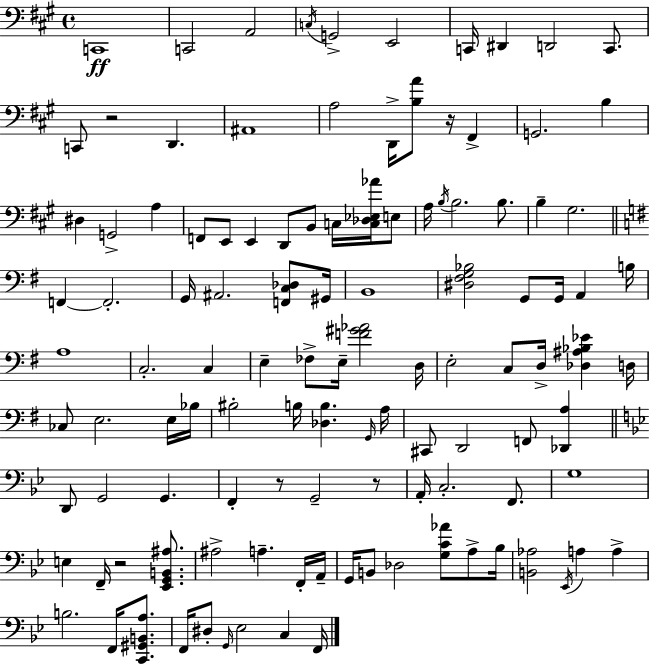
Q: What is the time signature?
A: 4/4